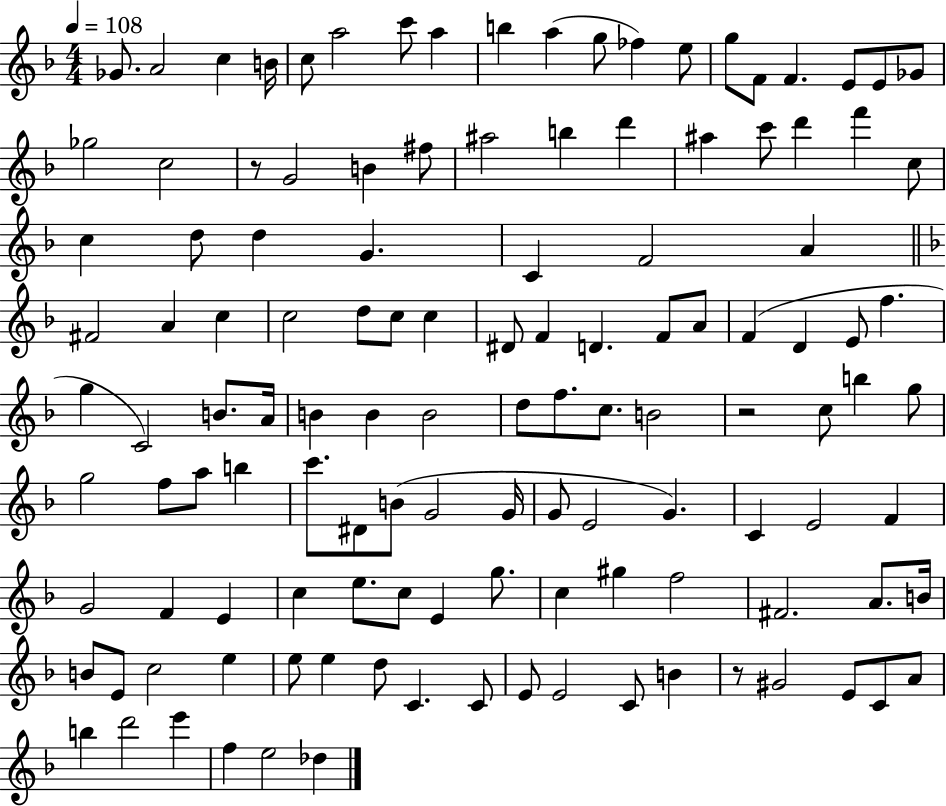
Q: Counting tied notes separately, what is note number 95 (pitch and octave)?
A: F5